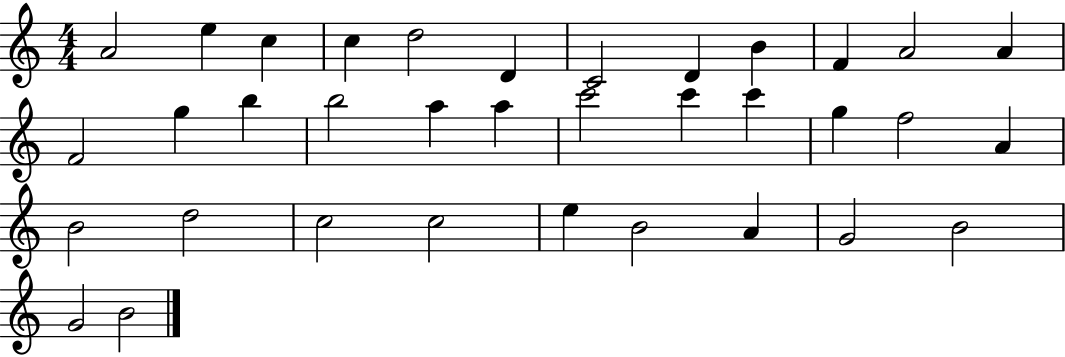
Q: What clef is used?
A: treble